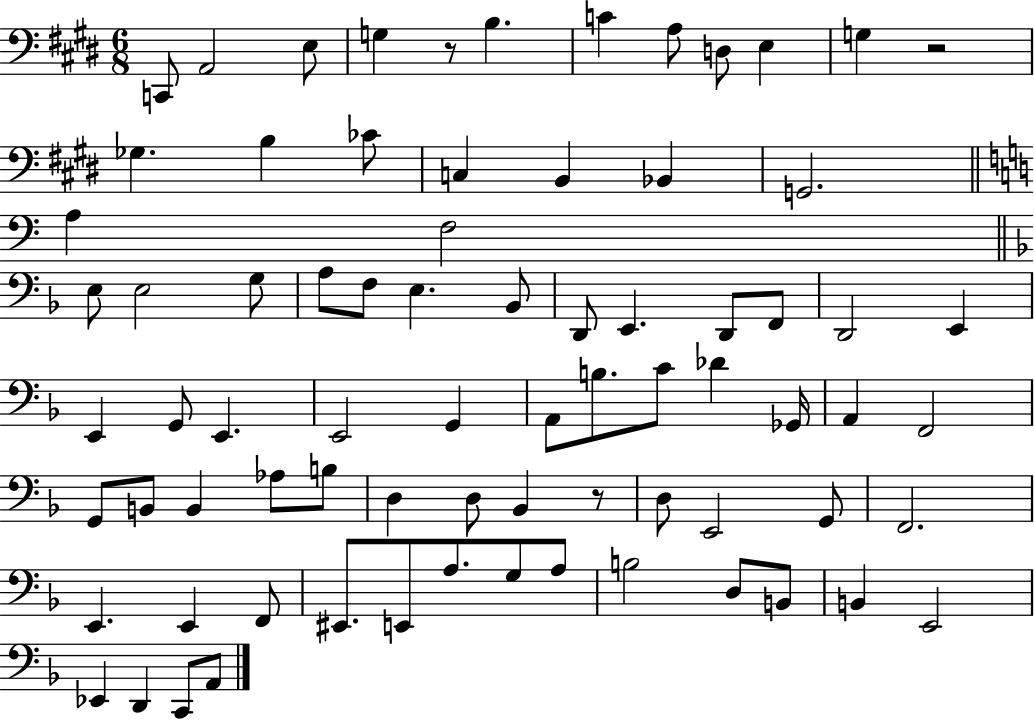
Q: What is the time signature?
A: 6/8